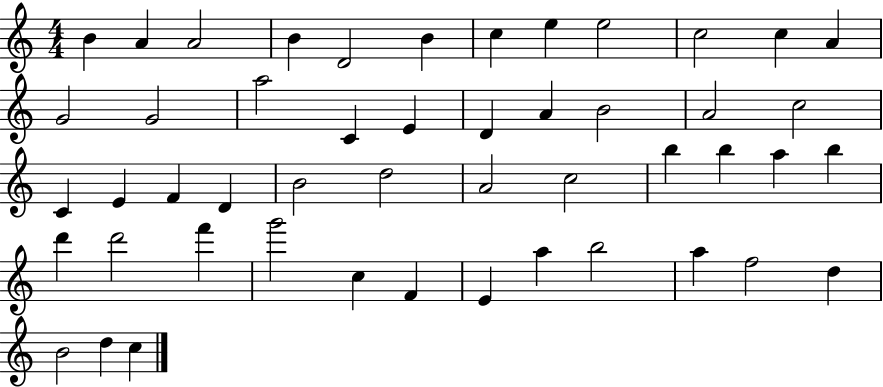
B4/q A4/q A4/h B4/q D4/h B4/q C5/q E5/q E5/h C5/h C5/q A4/q G4/h G4/h A5/h C4/q E4/q D4/q A4/q B4/h A4/h C5/h C4/q E4/q F4/q D4/q B4/h D5/h A4/h C5/h B5/q B5/q A5/q B5/q D6/q D6/h F6/q G6/h C5/q F4/q E4/q A5/q B5/h A5/q F5/h D5/q B4/h D5/q C5/q